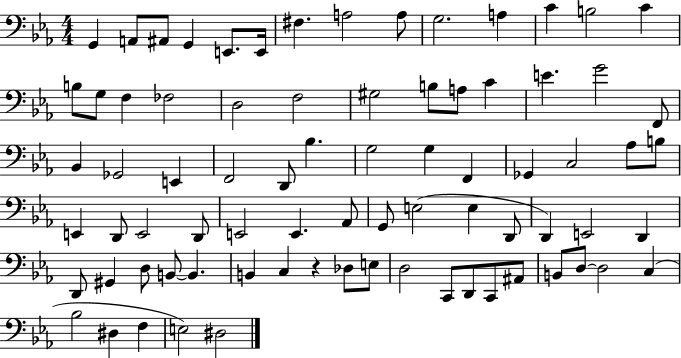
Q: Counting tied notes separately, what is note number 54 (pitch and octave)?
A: D2